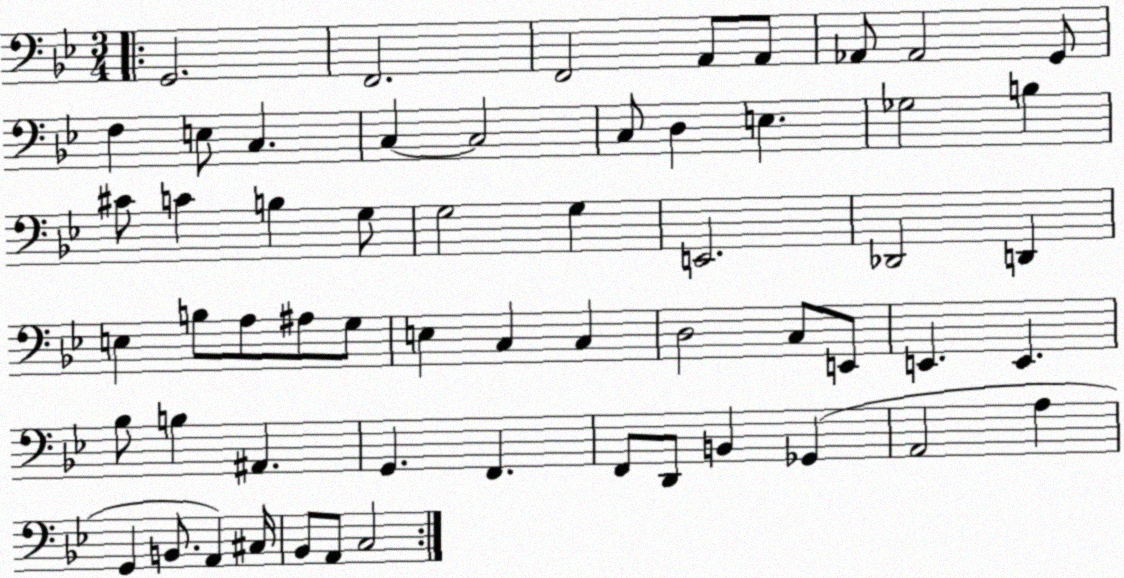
X:1
T:
M:3/4
L:1/8
K:Bb clef=bass
|: G,,6 | F,,6 | F,,4 A,, A,, | _A,, _A,,4 G,, |
F,2 =E, C,3 | C,2- C,4 | C, D,2 =E,3 | _G,4 =B,2 |
^C =C2 =B,2 G, | G,4 G,2 | =E,,6 | _D,,4 =D,,2 |
=E,2 =B, A, ^A, G, | =E,2 C,2 C,2 | D,4 C, =E,, | =E,,3 =E,,3 |
B, =B,2 ^A,,3 | G,,3 F,,3 | F,, D,, =B,,2 (_G,,2 | A,,4 A,2 |
G,,2 =B,,3/2 A,,2) ^C,/2 | B,, A,, C,4 :|